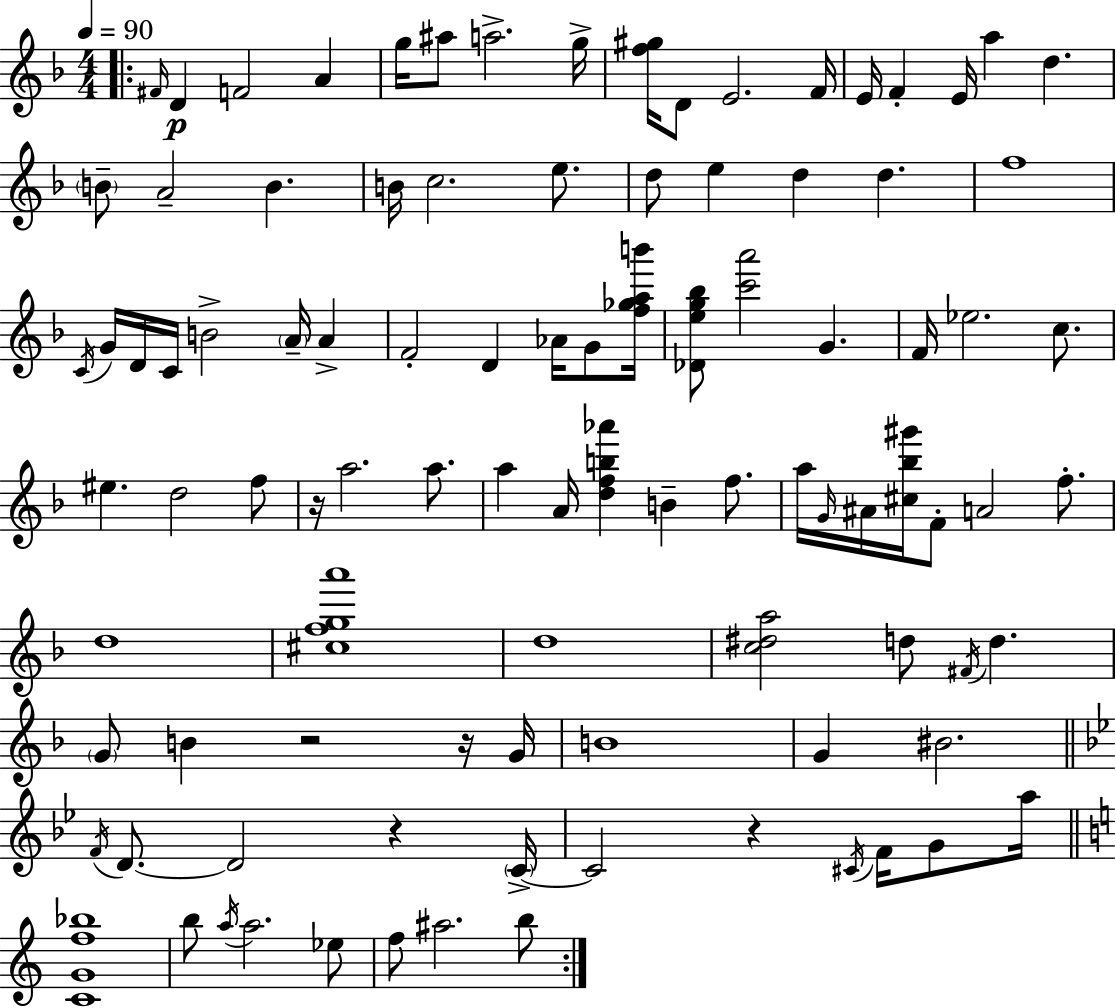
{F#4/s} D4/q F4/h A4/q G5/s A#5/e A5/h. G5/s [F5,G#5]/s D4/e E4/h. F4/s E4/s F4/q E4/s A5/q D5/q. B4/e A4/h B4/q. B4/s C5/h. E5/e. D5/e E5/q D5/q D5/q. F5/w {C4/s} G4/s D4/s C4/s B4/h A4/s A4/q F4/h D4/q Ab4/s G4/e [F5,Gb5,A5,B6]/s [Db4,E5,G5,Bb5]/e [C6,A6]/h G4/q. F4/s Eb5/h. C5/e. E#5/q. D5/h F5/e R/s A5/h. A5/e. A5/q A4/s [D5,F5,B5,Ab6]/q B4/q F5/e. A5/s {G4/s} A#4/s [C#5,Bb5,G#6]/s F4/e A4/h F5/e. D5/w [C#5,F5,G5,A6]/w D5/w [C5,D#5,A5]/h D5/e {F#4/s} D5/q. G4/e B4/q R/h R/s G4/s B4/w G4/q B#4/h. {F4/s} D4/e. D4/h R/q C4/s C4/h R/q {C#4/s} F4/s G4/e A5/s [C4,G4,F5,Bb5]/w B5/e {A5/s} A5/h. Eb5/e F5/e A#5/h. B5/e